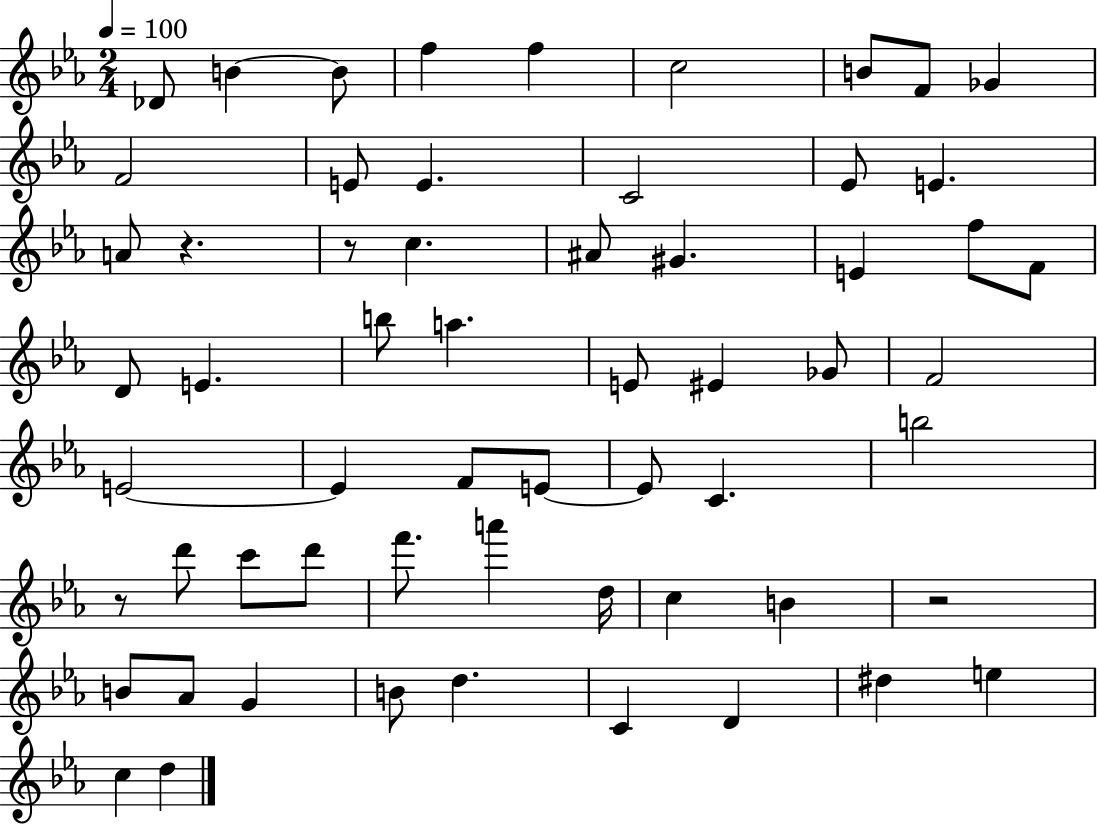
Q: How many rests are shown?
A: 4